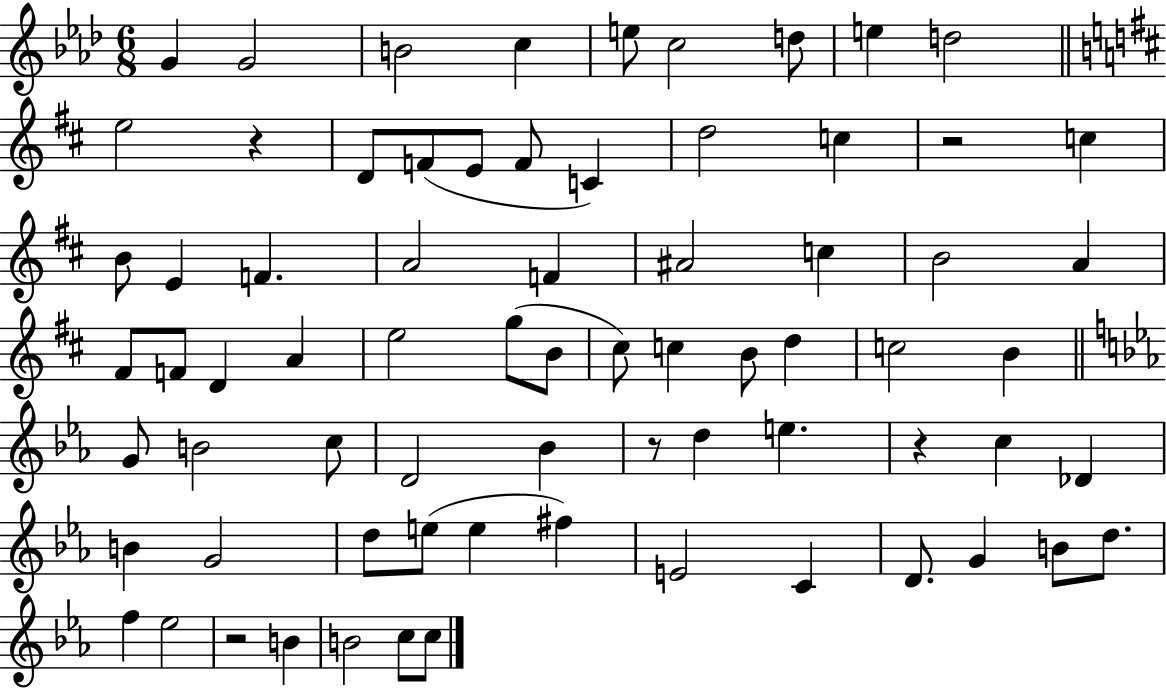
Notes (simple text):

G4/q G4/h B4/h C5/q E5/e C5/h D5/e E5/q D5/h E5/h R/q D4/e F4/e E4/e F4/e C4/q D5/h C5/q R/h C5/q B4/e E4/q F4/q. A4/h F4/q A#4/h C5/q B4/h A4/q F#4/e F4/e D4/q A4/q E5/h G5/e B4/e C#5/e C5/q B4/e D5/q C5/h B4/q G4/e B4/h C5/e D4/h Bb4/q R/e D5/q E5/q. R/q C5/q Db4/q B4/q G4/h D5/e E5/e E5/q F#5/q E4/h C4/q D4/e. G4/q B4/e D5/e. F5/q Eb5/h R/h B4/q B4/h C5/e C5/e